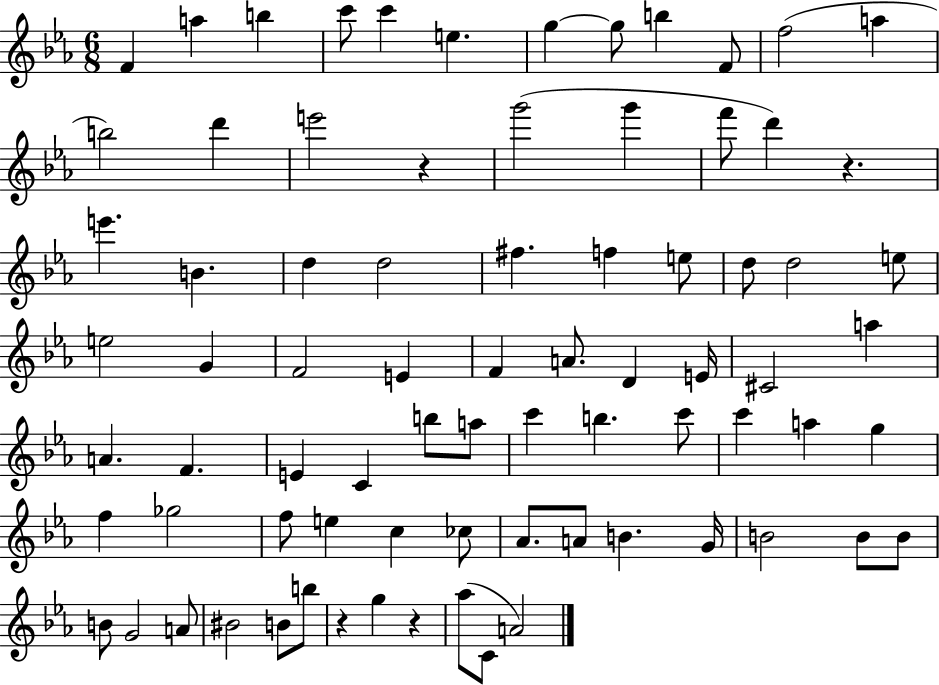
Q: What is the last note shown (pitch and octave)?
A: A4